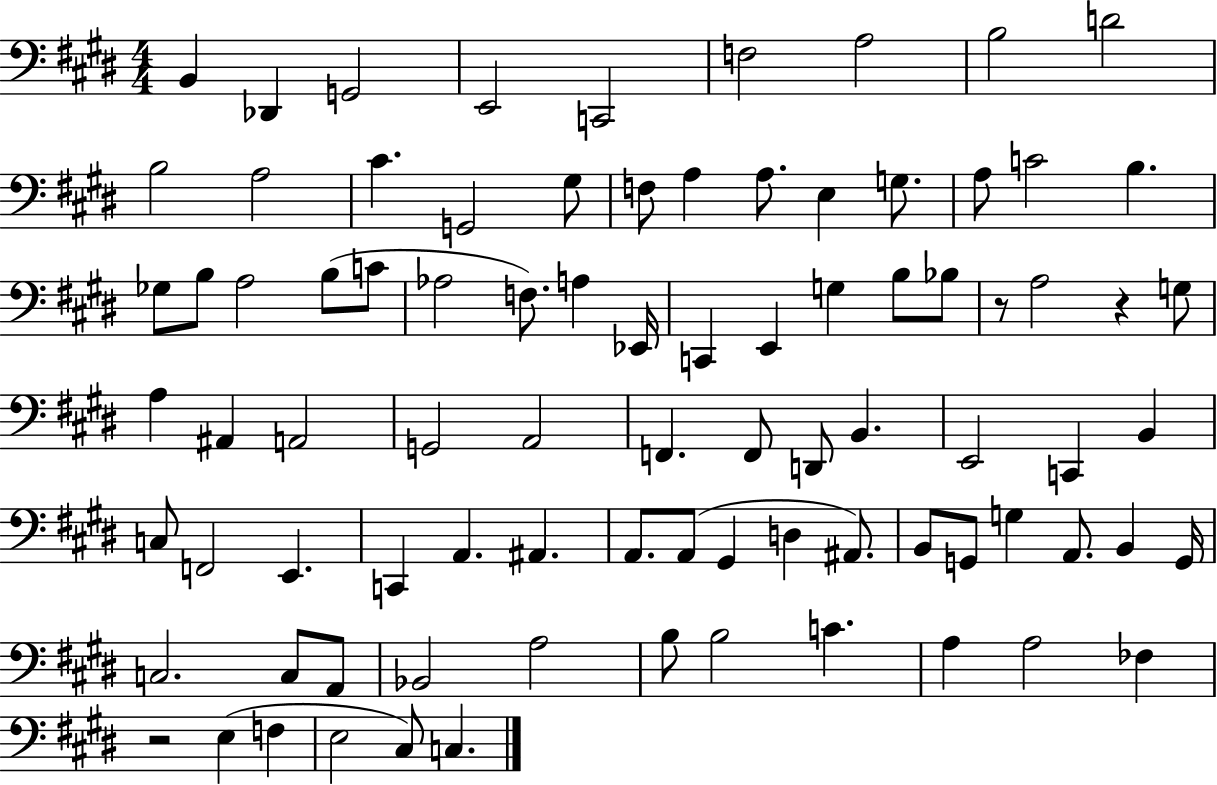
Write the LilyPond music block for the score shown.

{
  \clef bass
  \numericTimeSignature
  \time 4/4
  \key e \major
  b,4 des,4 g,2 | e,2 c,2 | f2 a2 | b2 d'2 | \break b2 a2 | cis'4. g,2 gis8 | f8 a4 a8. e4 g8. | a8 c'2 b4. | \break ges8 b8 a2 b8( c'8 | aes2 f8.) a4 ees,16 | c,4 e,4 g4 b8 bes8 | r8 a2 r4 g8 | \break a4 ais,4 a,2 | g,2 a,2 | f,4. f,8 d,8 b,4. | e,2 c,4 b,4 | \break c8 f,2 e,4. | c,4 a,4. ais,4. | a,8. a,8( gis,4 d4 ais,8.) | b,8 g,8 g4 a,8. b,4 g,16 | \break c2. c8 a,8 | bes,2 a2 | b8 b2 c'4. | a4 a2 fes4 | \break r2 e4( f4 | e2 cis8) c4. | \bar "|."
}